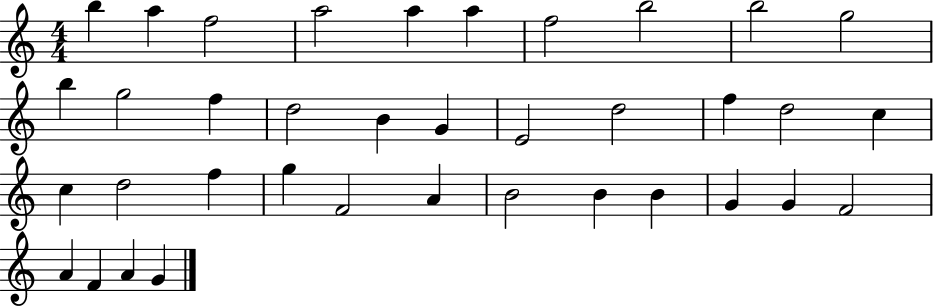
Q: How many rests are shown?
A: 0